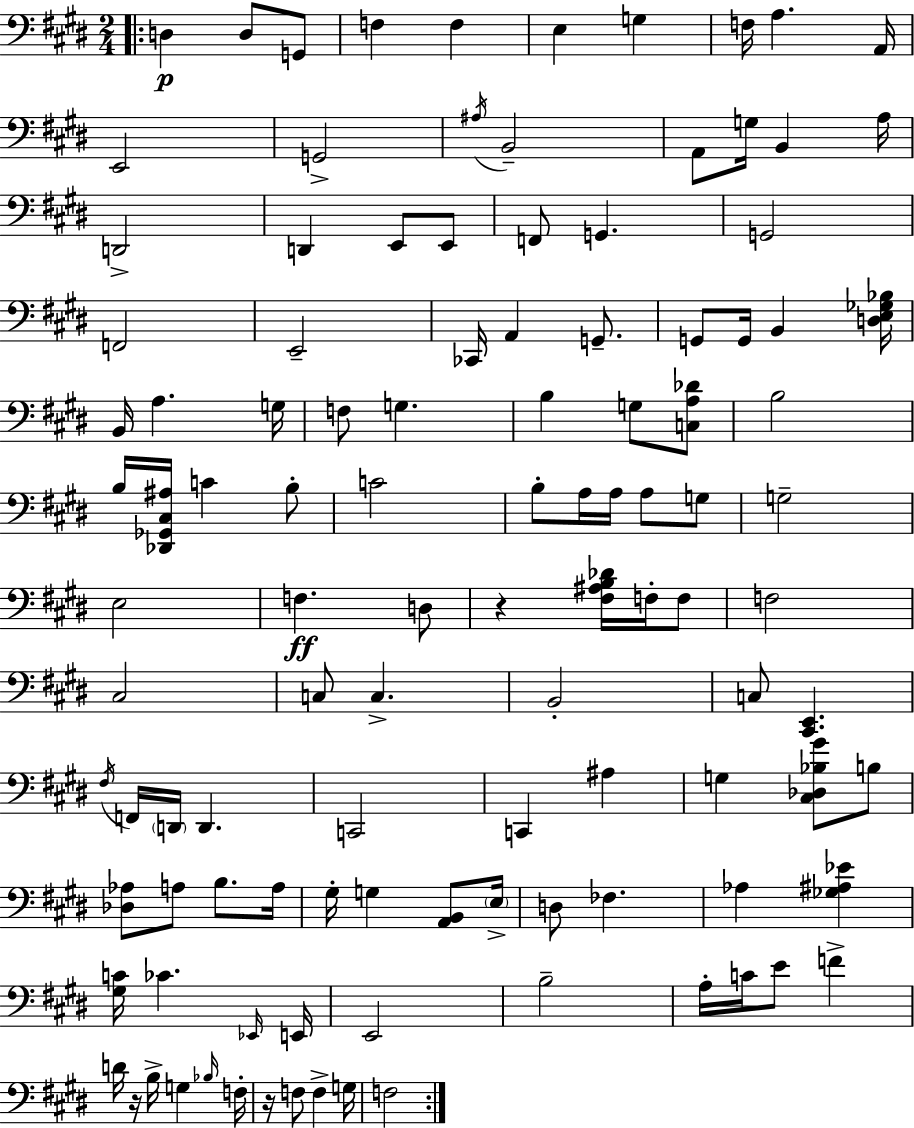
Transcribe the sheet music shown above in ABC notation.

X:1
T:
M:2/4
L:1/8
K:E clef=bass
|: !p!=D,2 =D, =G,, | =F,2 =F,2 | E,2 =G,2 | =F,/2 A,3 A,,/2 |
E,,4 | !accent!=G,,4 | {/^A,/2} !tenuto!B,,4 | A,, =G,/2 B,,2 A,/2 |
!accent!=D,,4 | =D,,2 E,, E,, | =F,, =G,,3 | =G,,4 |
=F,,4 | !tenuto!E,,4 | _C,,/2 A,,2 !tenuto!=G,,3/2 | =G,, =G,,/2 B,,2 [=D,E,_G,_B,]/2 |
B,,/2 A,3 =G,/2 | =F, =G,3 | B,2 =G, [=C,A,_D] | B,4 |
B,/2 [_D,,_G,,C,^A,]/2 =C2 .B, | =C4 | .B, A,/2 A,/2 A, =G, | !tenuto!=G,4 |
E,4 | !ff!=F,3 =D, | z2 [F,^A,B,_D]/2 .=F,/2 =F, | =F,4 |
C,4 | =C, !accent!=C,3 | .B,,4 | =C, [^C,,E,,]3 |
{/F,/2} =F,,/2 =D,,/2 =D,,3 | =C,,4 | =C,,2 ^A,2 | =G,2 [C,_D,_B,^G] =B, |
[_D,_A,] =A, B,3/2 =A,/2 | .G,/2 =G,2 [A,,B,,] !accent!E,/2 | =D, _F,3 | _A,2 [_G,^A,_E]2 |
[G,=C]/2 _C3 {_E,,/2} =E,,/2 | E,,4 | !tenuto!B,4 | .A,/2 =C/2 E !accent!=F2 |
=D/2 z/2 !accent!B,/2 =G,2 {_B,/2} .=F,/2 | z/2 =F, !accent!=F,2 =G,/2 | =F,4 :|